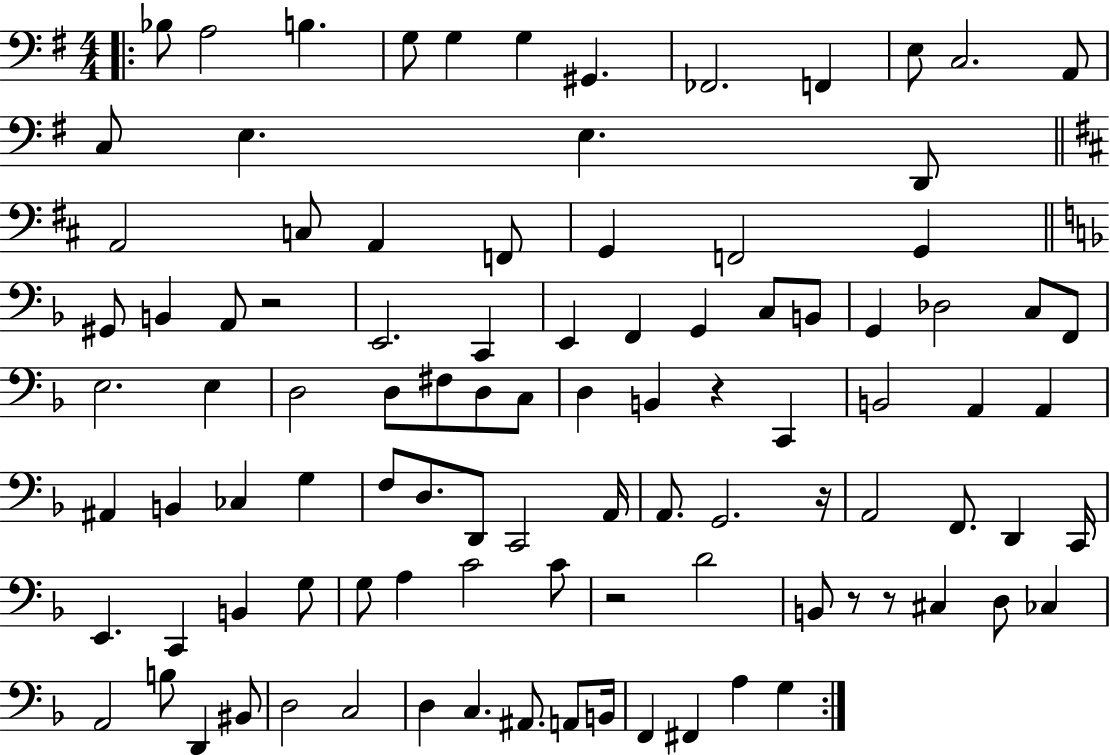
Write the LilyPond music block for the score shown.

{
  \clef bass
  \numericTimeSignature
  \time 4/4
  \key g \major
  \repeat volta 2 { \bar ".|:" bes8 a2 b4. | g8 g4 g4 gis,4. | fes,2. f,4 | e8 c2. a,8 | \break c8 e4. e4. d,8 | \bar "||" \break \key d \major a,2 c8 a,4 f,8 | g,4 f,2 g,4 | \bar "||" \break \key f \major gis,8 b,4 a,8 r2 | e,2. c,4 | e,4 f,4 g,4 c8 b,8 | g,4 des2 c8 f,8 | \break e2. e4 | d2 d8 fis8 d8 c8 | d4 b,4 r4 c,4 | b,2 a,4 a,4 | \break ais,4 b,4 ces4 g4 | f8 d8. d,8 c,2 a,16 | a,8. g,2. r16 | a,2 f,8. d,4 c,16 | \break e,4. c,4 b,4 g8 | g8 a4 c'2 c'8 | r2 d'2 | b,8 r8 r8 cis4 d8 ces4 | \break a,2 b8 d,4 bis,8 | d2 c2 | d4 c4. ais,8. a,8 b,16 | f,4 fis,4 a4 g4 | \break }
}